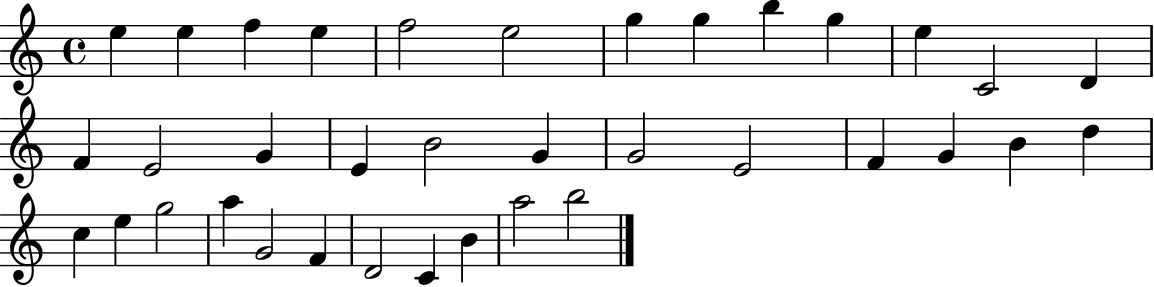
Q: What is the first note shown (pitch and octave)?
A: E5